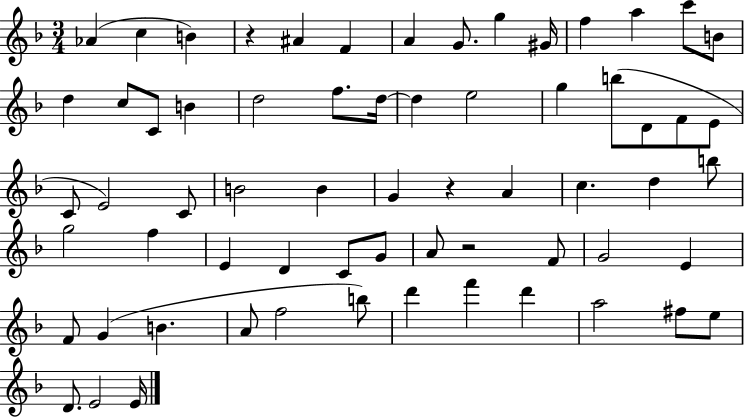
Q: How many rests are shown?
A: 3